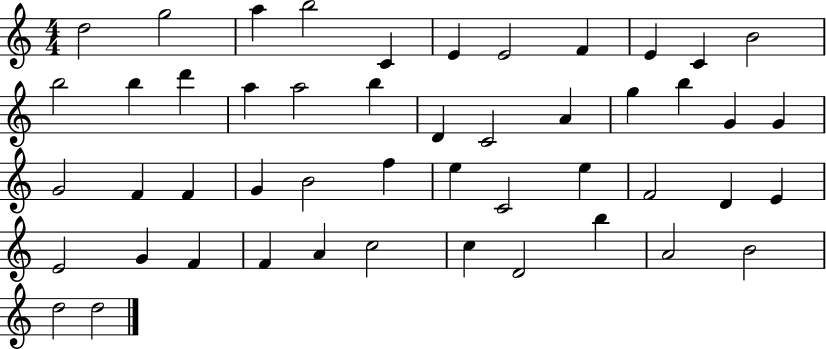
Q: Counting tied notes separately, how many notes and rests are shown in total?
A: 49